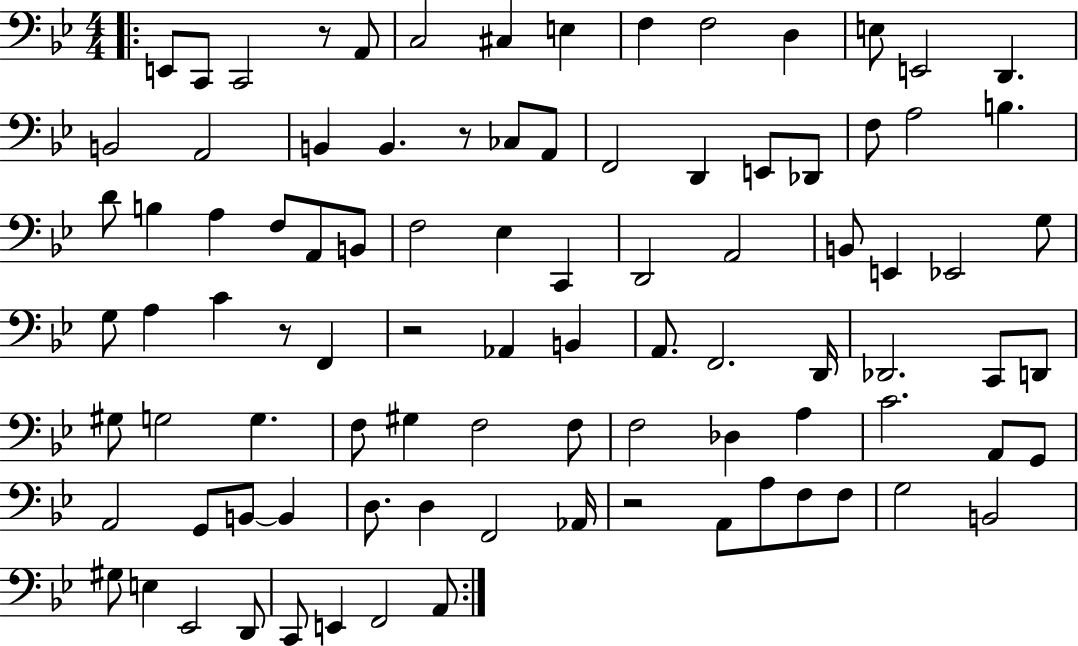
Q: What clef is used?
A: bass